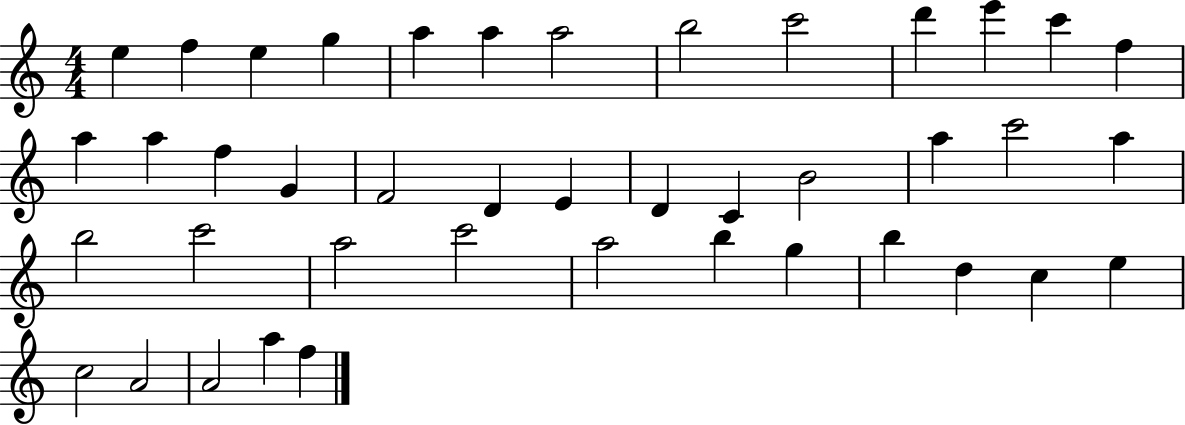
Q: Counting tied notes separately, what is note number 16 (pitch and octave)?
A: F5